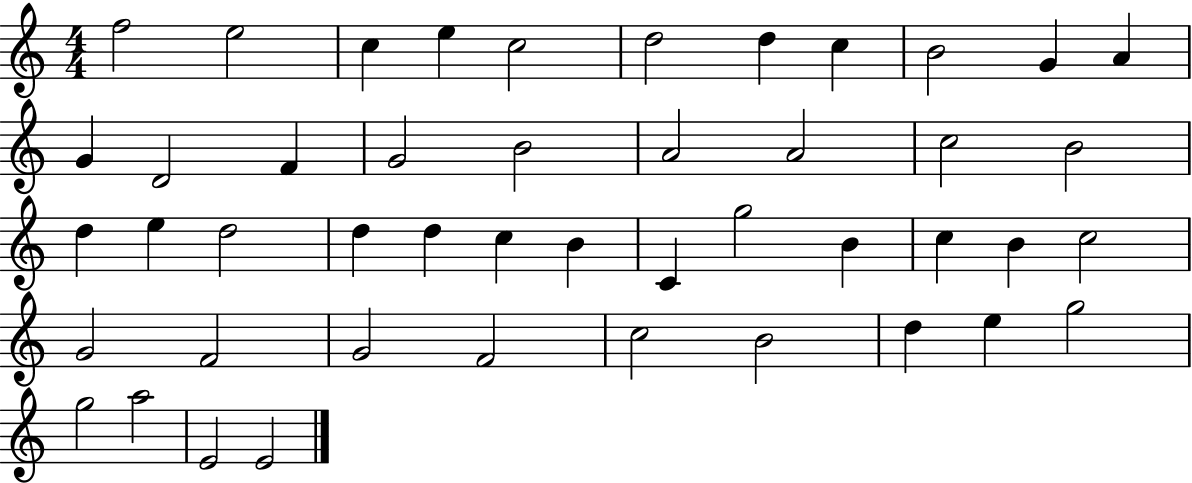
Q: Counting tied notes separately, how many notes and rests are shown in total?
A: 46